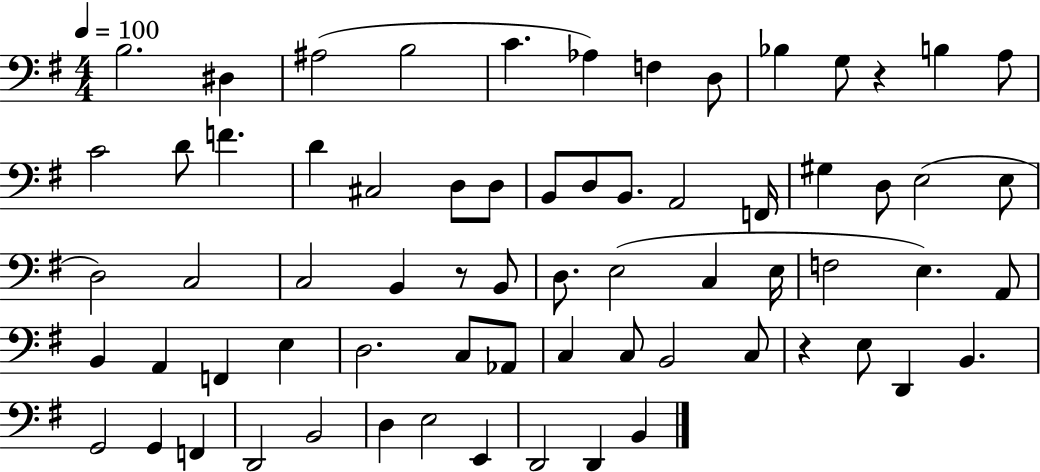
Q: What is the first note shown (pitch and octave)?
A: B3